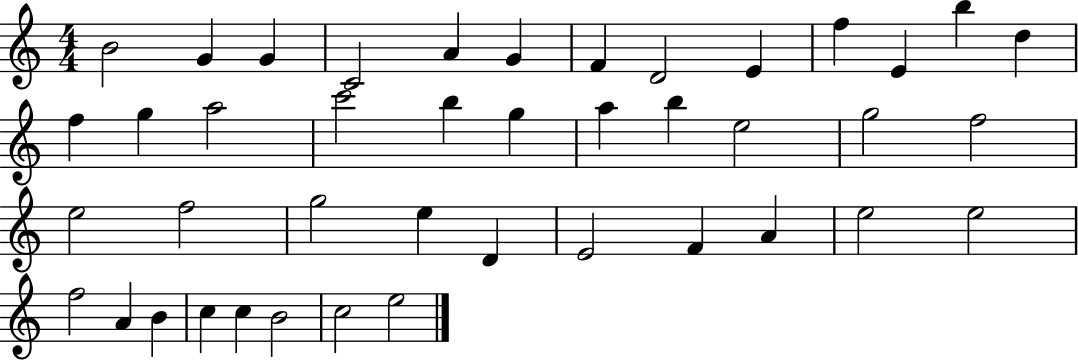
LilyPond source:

{
  \clef treble
  \numericTimeSignature
  \time 4/4
  \key c \major
  b'2 g'4 g'4 | c'2 a'4 g'4 | f'4 d'2 e'4 | f''4 e'4 b''4 d''4 | \break f''4 g''4 a''2 | c'''2 b''4 g''4 | a''4 b''4 e''2 | g''2 f''2 | \break e''2 f''2 | g''2 e''4 d'4 | e'2 f'4 a'4 | e''2 e''2 | \break f''2 a'4 b'4 | c''4 c''4 b'2 | c''2 e''2 | \bar "|."
}